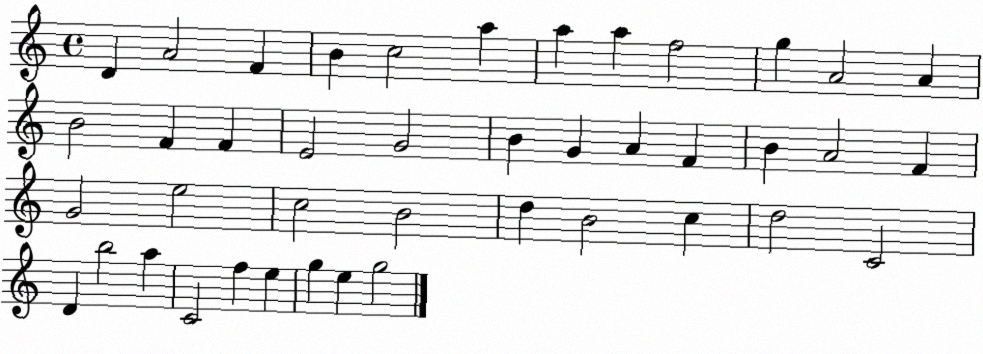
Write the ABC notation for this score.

X:1
T:
M:C
L:1/8
K:C
D2 A4 F2 | B2 c4 a2 | a2 a2 f4 | g2 A4 A2 |
B4 F2 F2 | E4 G4 | B2 G2 A2 F2 | B2 A4 F2 |
G4 e4 | c4 B4 | d2 B4 c2 | d4 C4 |
D2 b4 a2 | C4 f2 e2 | g2 e2 g4 |]